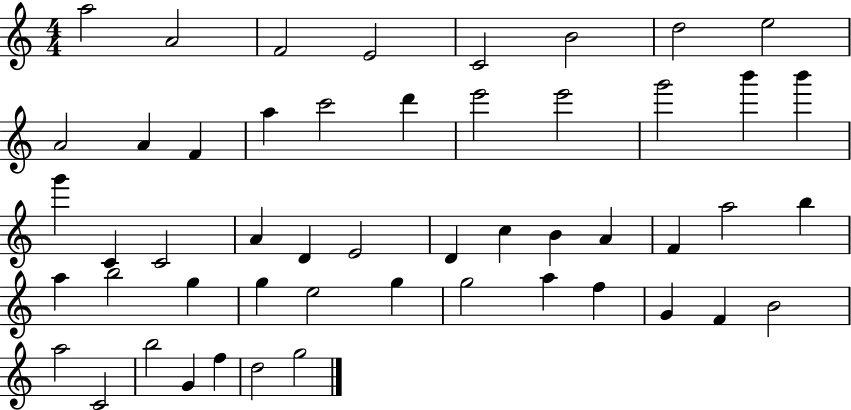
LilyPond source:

{
  \clef treble
  \numericTimeSignature
  \time 4/4
  \key c \major
  a''2 a'2 | f'2 e'2 | c'2 b'2 | d''2 e''2 | \break a'2 a'4 f'4 | a''4 c'''2 d'''4 | e'''2 e'''2 | g'''2 b'''4 b'''4 | \break g'''4 c'4 c'2 | a'4 d'4 e'2 | d'4 c''4 b'4 a'4 | f'4 a''2 b''4 | \break a''4 b''2 g''4 | g''4 e''2 g''4 | g''2 a''4 f''4 | g'4 f'4 b'2 | \break a''2 c'2 | b''2 g'4 f''4 | d''2 g''2 | \bar "|."
}